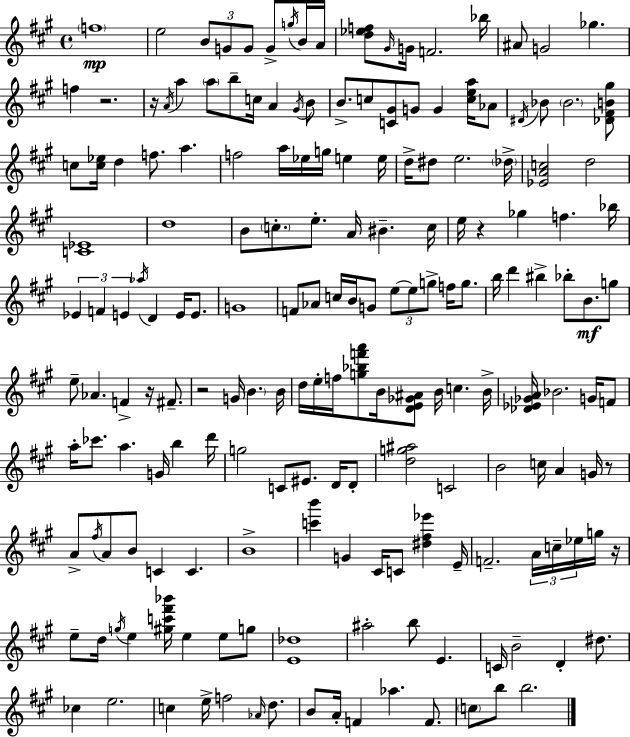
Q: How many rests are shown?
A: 7